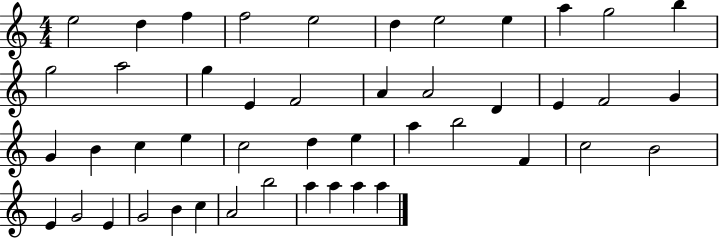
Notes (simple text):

E5/h D5/q F5/q F5/h E5/h D5/q E5/h E5/q A5/q G5/h B5/q G5/h A5/h G5/q E4/q F4/h A4/q A4/h D4/q E4/q F4/h G4/q G4/q B4/q C5/q E5/q C5/h D5/q E5/q A5/q B5/h F4/q C5/h B4/h E4/q G4/h E4/q G4/h B4/q C5/q A4/h B5/h A5/q A5/q A5/q A5/q